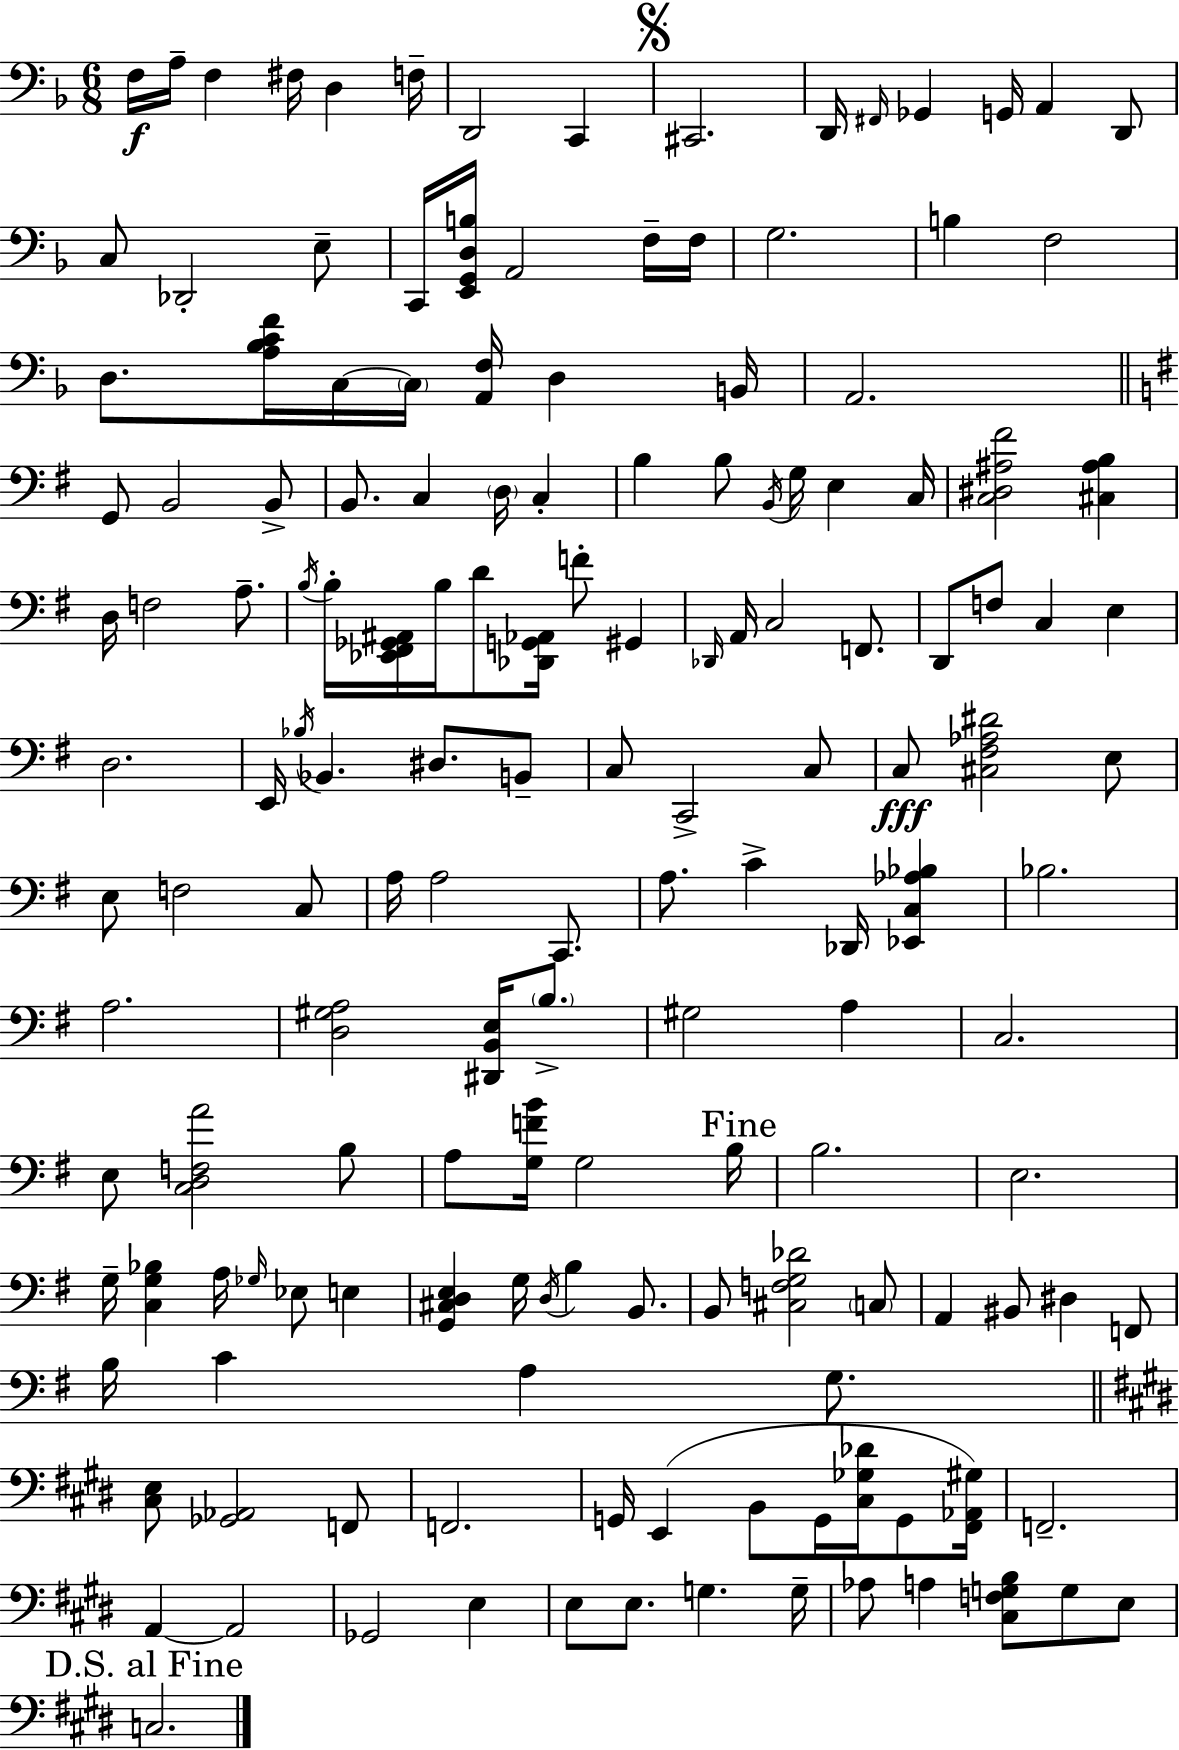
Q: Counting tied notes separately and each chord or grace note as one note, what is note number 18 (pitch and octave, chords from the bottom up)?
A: E3